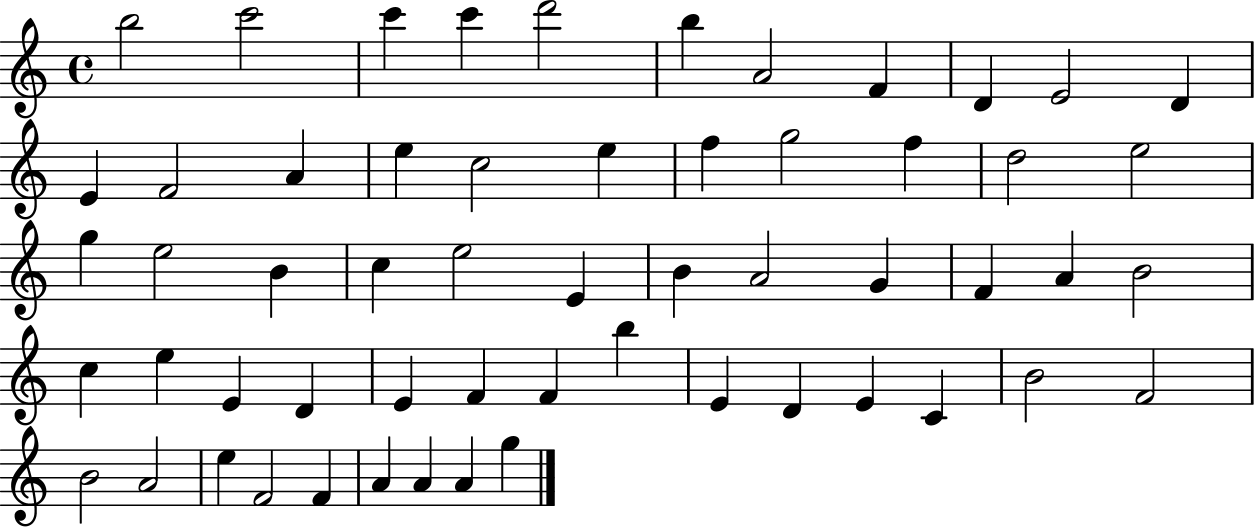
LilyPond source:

{
  \clef treble
  \time 4/4
  \defaultTimeSignature
  \key c \major
  b''2 c'''2 | c'''4 c'''4 d'''2 | b''4 a'2 f'4 | d'4 e'2 d'4 | \break e'4 f'2 a'4 | e''4 c''2 e''4 | f''4 g''2 f''4 | d''2 e''2 | \break g''4 e''2 b'4 | c''4 e''2 e'4 | b'4 a'2 g'4 | f'4 a'4 b'2 | \break c''4 e''4 e'4 d'4 | e'4 f'4 f'4 b''4 | e'4 d'4 e'4 c'4 | b'2 f'2 | \break b'2 a'2 | e''4 f'2 f'4 | a'4 a'4 a'4 g''4 | \bar "|."
}